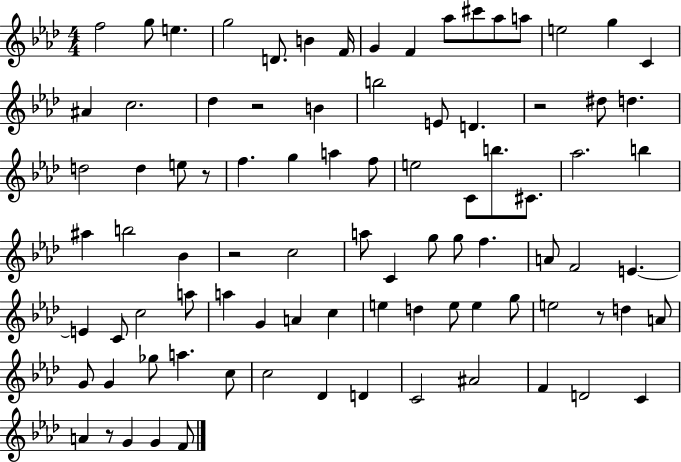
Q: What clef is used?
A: treble